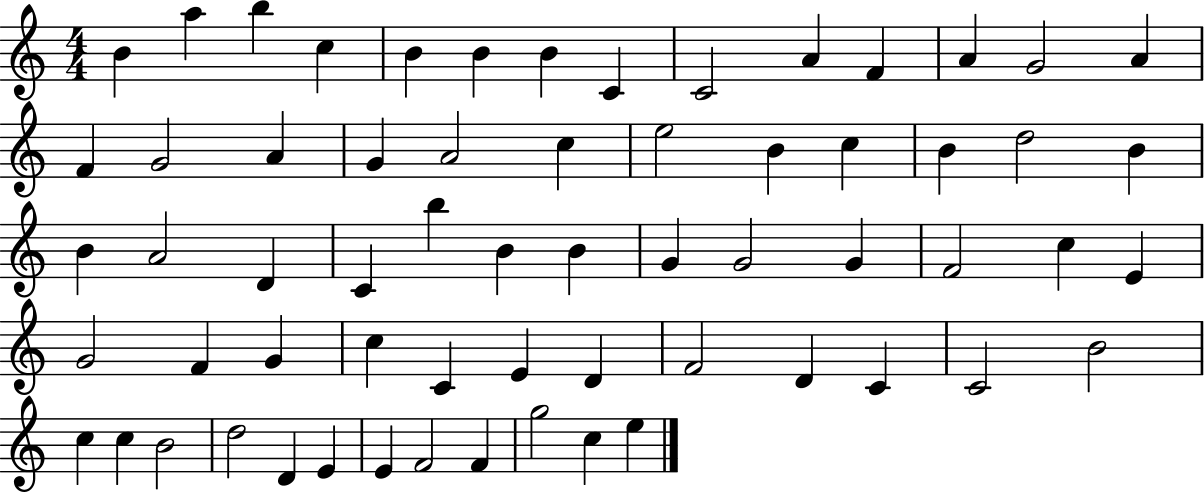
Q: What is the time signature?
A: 4/4